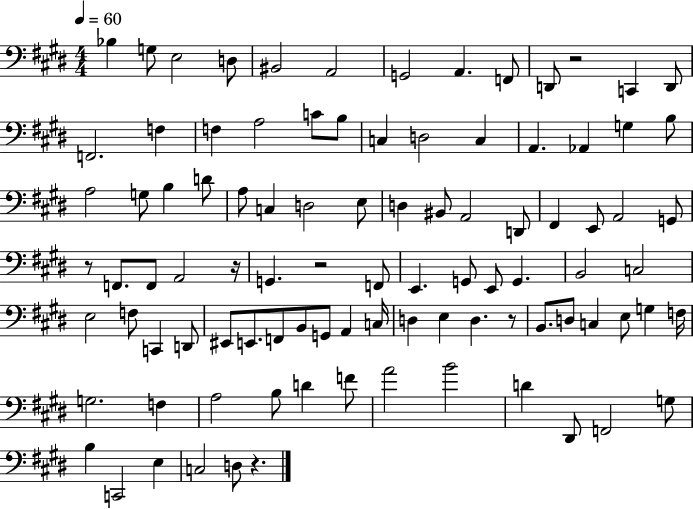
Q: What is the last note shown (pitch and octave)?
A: D3